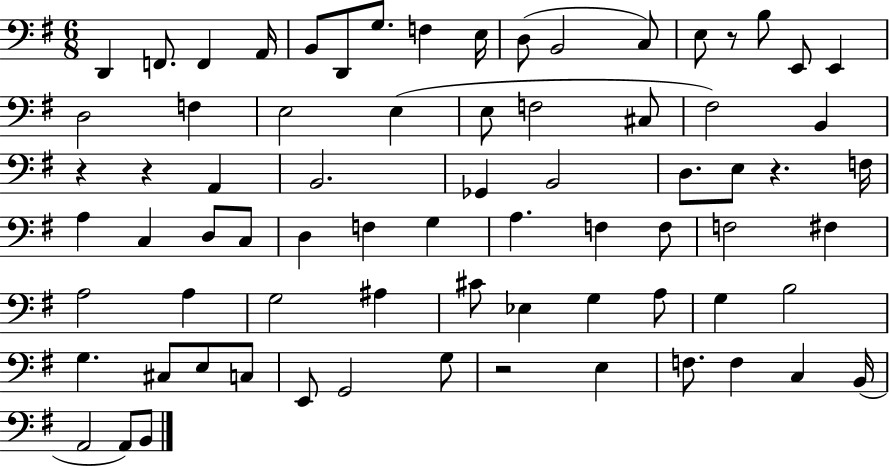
{
  \clef bass
  \numericTimeSignature
  \time 6/8
  \key g \major
  d,4 f,8. f,4 a,16 | b,8 d,8 g8. f4 e16 | d8( b,2 c8) | e8 r8 b8 e,8 e,4 | \break d2 f4 | e2 e4( | e8 f2 cis8 | fis2) b,4 | \break r4 r4 a,4 | b,2. | ges,4 b,2 | d8. e8 r4. f16 | \break a4 c4 d8 c8 | d4 f4 g4 | a4. f4 f8 | f2 fis4 | \break a2 a4 | g2 ais4 | cis'8 ees4 g4 a8 | g4 b2 | \break g4. cis8 e8 c8 | e,8 g,2 g8 | r2 e4 | f8. f4 c4 b,16( | \break a,2 a,8) b,8 | \bar "|."
}